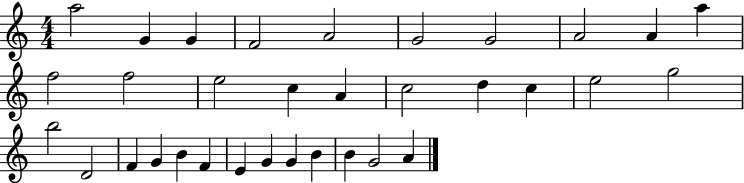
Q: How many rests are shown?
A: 0